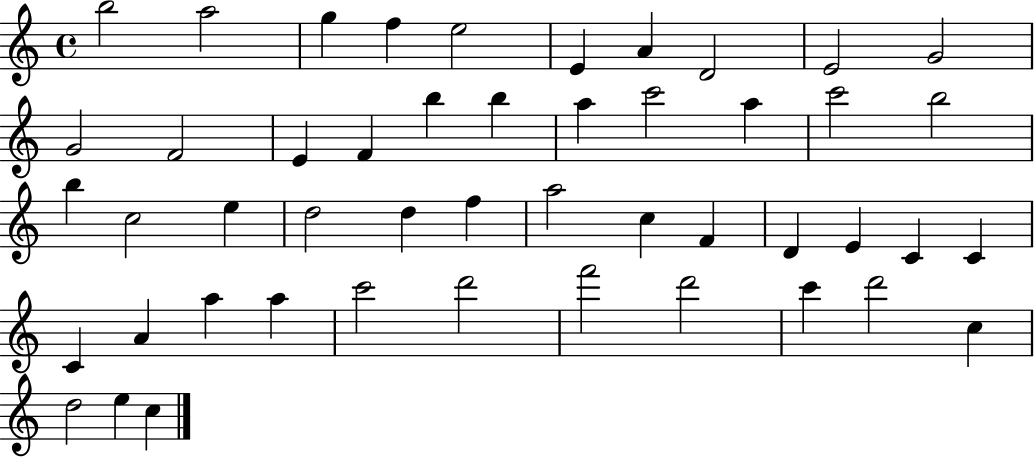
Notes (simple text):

B5/h A5/h G5/q F5/q E5/h E4/q A4/q D4/h E4/h G4/h G4/h F4/h E4/q F4/q B5/q B5/q A5/q C6/h A5/q C6/h B5/h B5/q C5/h E5/q D5/h D5/q F5/q A5/h C5/q F4/q D4/q E4/q C4/q C4/q C4/q A4/q A5/q A5/q C6/h D6/h F6/h D6/h C6/q D6/h C5/q D5/h E5/q C5/q